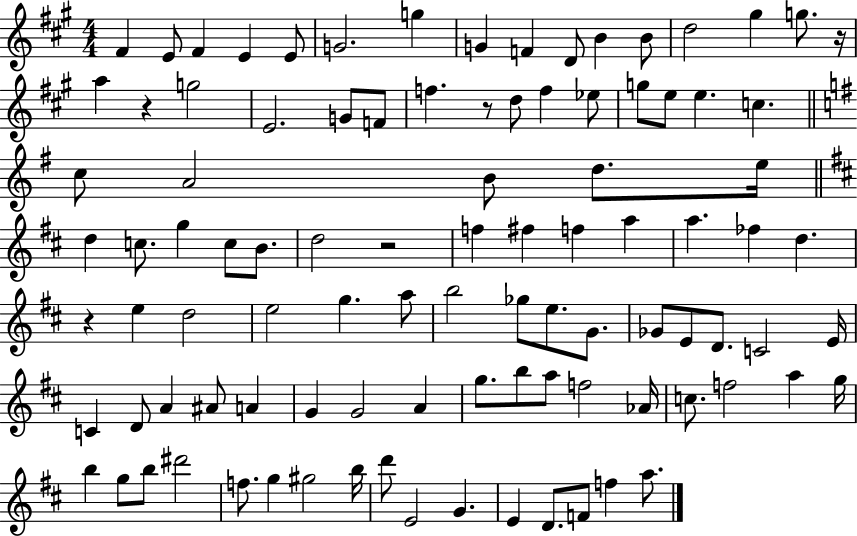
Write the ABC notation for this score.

X:1
T:
M:4/4
L:1/8
K:A
F2 E F2 E2 E | =G6 =g2 | =G2 =F2 D B2 B | d4 g2 =g3/2 z/2 |
a2 z2 =g4 | E6 =G =F | =f3 z d =f2 _e | =g e e3 =c3 ||
K:G
c A4 B d3/2 e/2 ||
K:D
d2 =c3/2 g2 =c B3/2 | d4 z4 | =f2 ^f2 =f2 a2 | a3 _f2 d3 |
z2 e2 d4 | e4 g3 a | b4 _g e3/2 =G3/2 | _G E D3/2 =C4 E/2 |
=C2 D A2 ^A =A2 | G2 G4 A2 | g3/2 b a =f4 _A/2 | =c3/2 =f4 a2 g/2 |
b2 g b ^d'4 | =f3/2 g2 ^g4 b/2 | d' E4 G3 | E2 D3/2 =F =f2 a3/2 |]